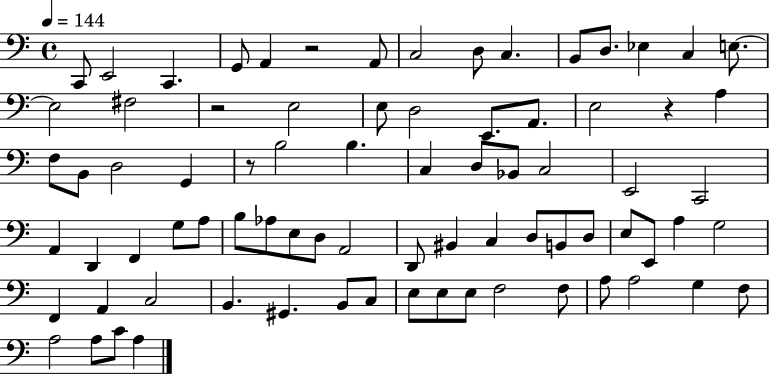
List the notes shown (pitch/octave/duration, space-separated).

C2/e E2/h C2/q. G2/e A2/q R/h A2/e C3/h D3/e C3/q. B2/e D3/e. Eb3/q C3/q E3/e. E3/h F#3/h R/h E3/h E3/e D3/h E2/e. A2/e. E3/h R/q A3/q F3/e B2/e D3/h G2/q R/e B3/h B3/q. C3/q D3/e Bb2/e C3/h E2/h C2/h A2/q D2/q F2/q G3/e A3/e B3/e Ab3/e E3/e D3/e A2/h D2/e B#2/q C3/q D3/e B2/e D3/e E3/e E2/e A3/q G3/h F2/q A2/q C3/h B2/q. G#2/q. B2/e C3/e E3/e E3/e E3/e F3/h F3/e A3/e A3/h G3/q F3/e A3/h A3/e C4/e A3/q